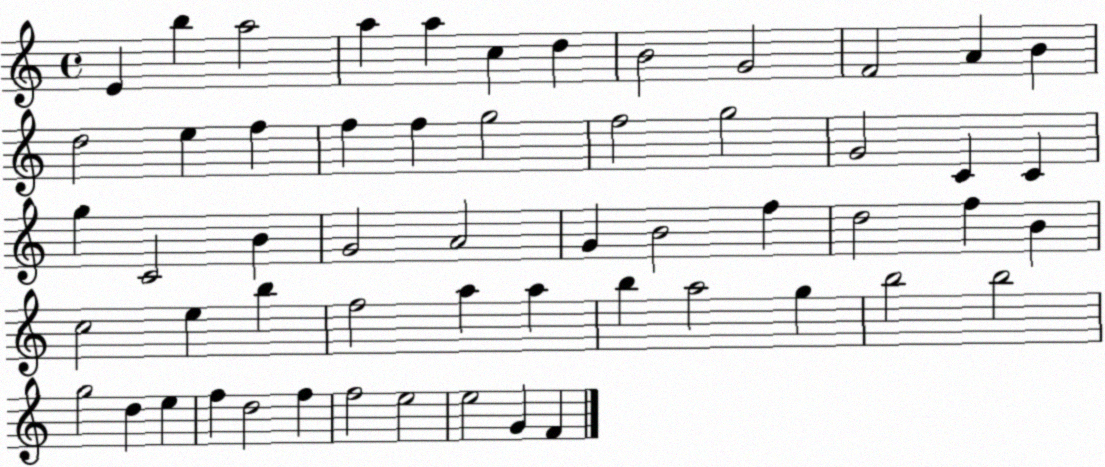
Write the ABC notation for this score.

X:1
T:
M:C
L:1/8
K:C
E2 b2 a4 | a2 a2 c2 d2 | B4 G4 | F4 A2 B2 |
d4 e2 f2 | f2 f2 g4 | f4 g4 | G4 C2 C2 |
g2 C4 B2 | G4 A4 | G2 B4 f2 | d4 f2 B2 |
c4 e2 b2 | f4 a2 a2 | b2 a4 g2 | b4 b4 |
g4 d2 e2 | f2 d4 f2 | f4 e4 | e4 G2 F2 |]